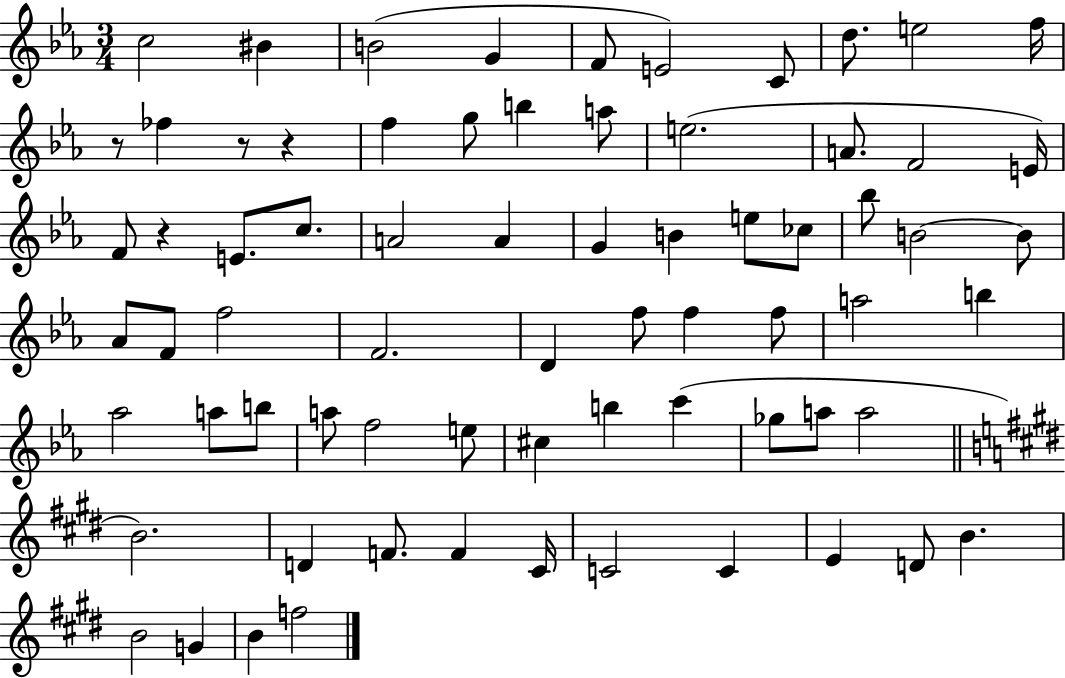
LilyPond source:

{
  \clef treble
  \numericTimeSignature
  \time 3/4
  \key ees \major
  c''2 bis'4 | b'2( g'4 | f'8 e'2) c'8 | d''8. e''2 f''16 | \break r8 fes''4 r8 r4 | f''4 g''8 b''4 a''8 | e''2.( | a'8. f'2 e'16) | \break f'8 r4 e'8. c''8. | a'2 a'4 | g'4 b'4 e''8 ces''8 | bes''8 b'2~ b'8 | \break aes'8 f'8 f''2 | f'2. | d'4 f''8 f''4 f''8 | a''2 b''4 | \break aes''2 a''8 b''8 | a''8 f''2 e''8 | cis''4 b''4 c'''4( | ges''8 a''8 a''2 | \break \bar "||" \break \key e \major b'2.) | d'4 f'8. f'4 cis'16 | c'2 c'4 | e'4 d'8 b'4. | \break b'2 g'4 | b'4 f''2 | \bar "|."
}